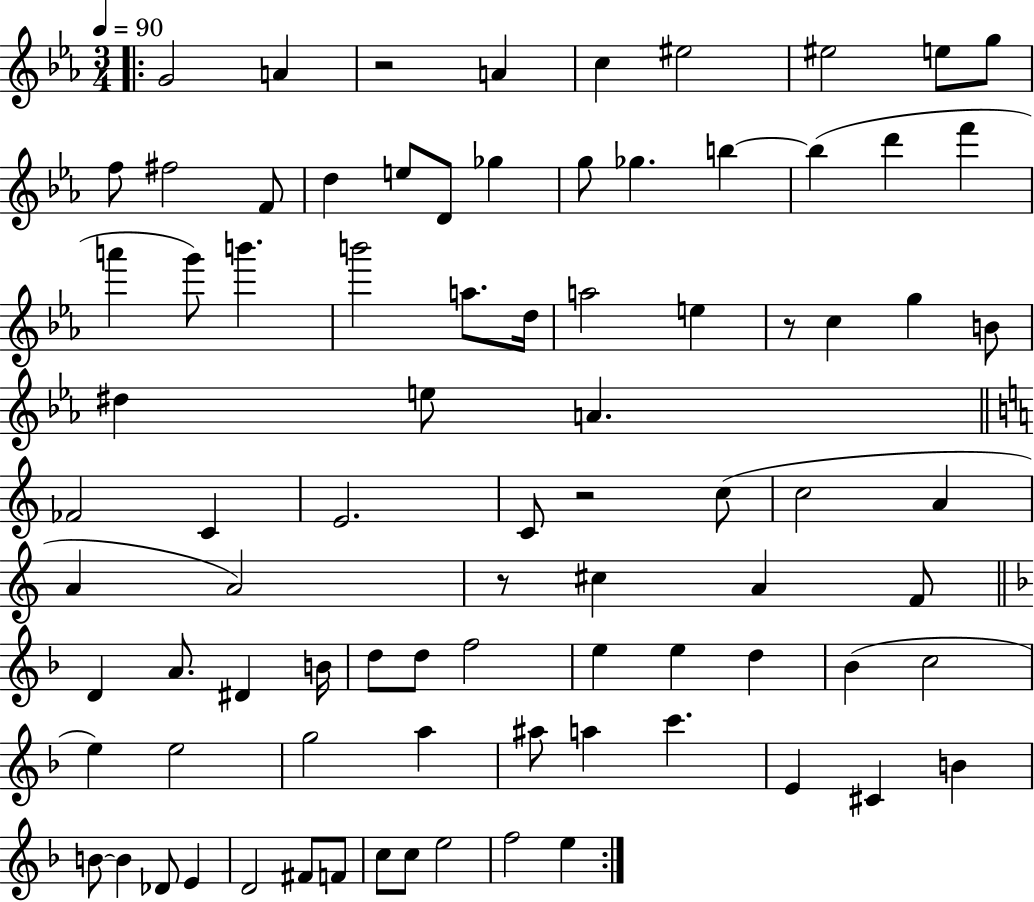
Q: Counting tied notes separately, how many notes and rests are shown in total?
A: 85